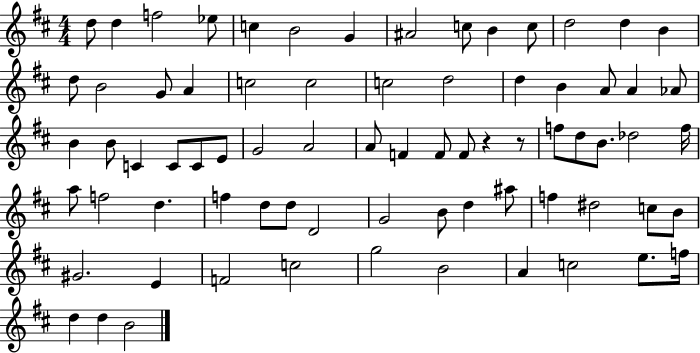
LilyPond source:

{
  \clef treble
  \numericTimeSignature
  \time 4/4
  \key d \major
  d''8 d''4 f''2 ees''8 | c''4 b'2 g'4 | ais'2 c''8 b'4 c''8 | d''2 d''4 b'4 | \break d''8 b'2 g'8 a'4 | c''2 c''2 | c''2 d''2 | d''4 b'4 a'8 a'4 aes'8 | \break b'4 b'8 c'4 c'8 c'8 e'8 | g'2 a'2 | a'8 f'4 f'8 f'8 r4 r8 | f''8 d''8 b'8. des''2 f''16 | \break a''8 f''2 d''4. | f''4 d''8 d''8 d'2 | g'2 b'8 d''4 ais''8 | f''4 dis''2 c''8 b'8 | \break gis'2. e'4 | f'2 c''2 | g''2 b'2 | a'4 c''2 e''8. f''16 | \break d''4 d''4 b'2 | \bar "|."
}